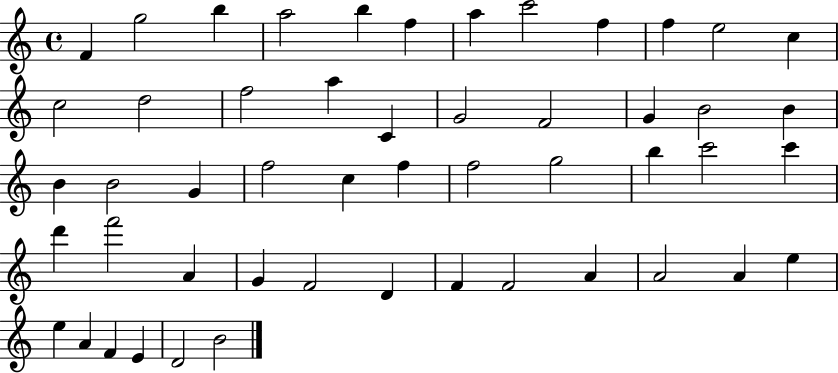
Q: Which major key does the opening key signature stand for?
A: C major